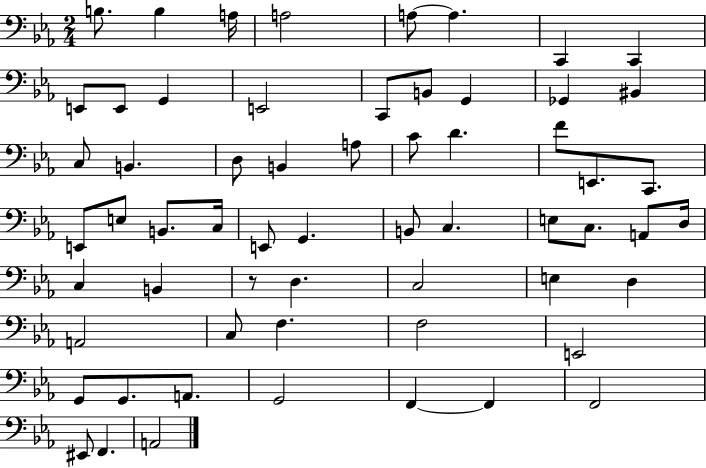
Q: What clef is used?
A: bass